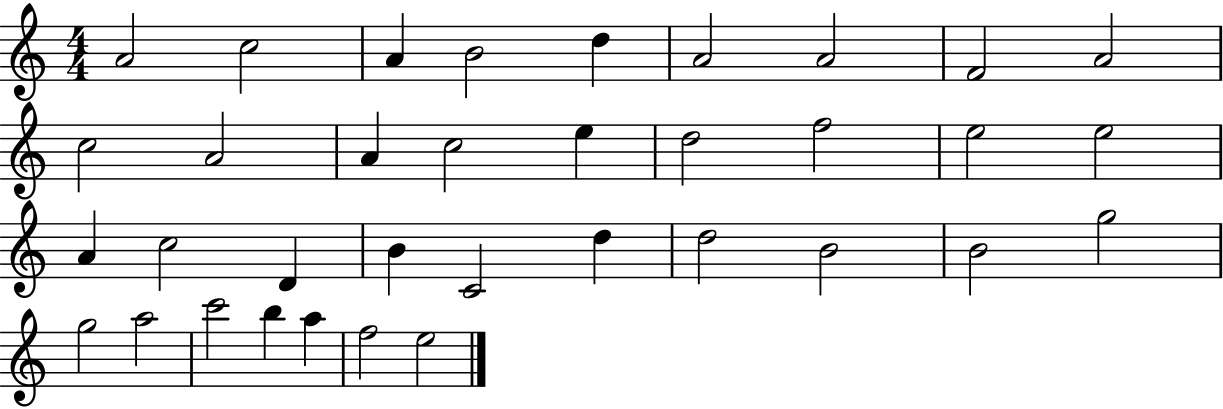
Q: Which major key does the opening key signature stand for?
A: C major